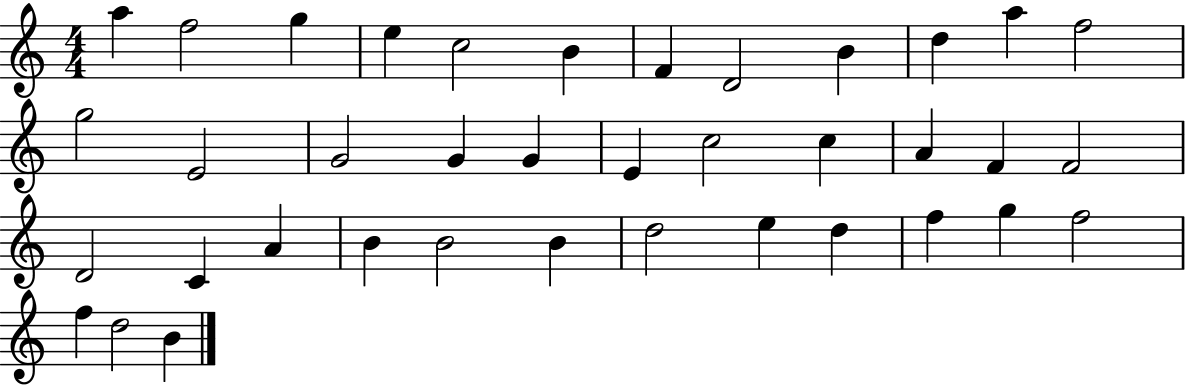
X:1
T:
M:4/4
L:1/8
K:C
a2 f4 g2 | e2 c4 B2 | F2 D4 B2 | d2 a2 f4 |
g4 E4 | G4 G2 G2 | E2 c4 c2 | A2 F2 F4 |
D4 C2 A2 | B2 B4 B2 | d4 e2 d2 | f2 g2 f4 |
f2 d4 B2 |]